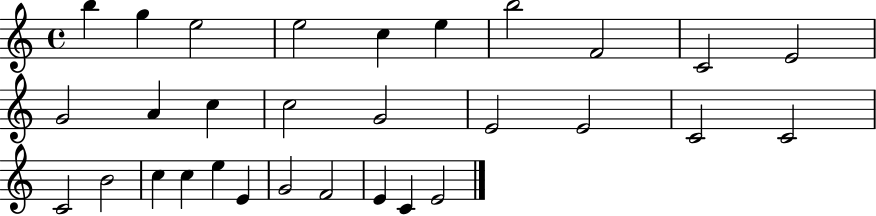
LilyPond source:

{
  \clef treble
  \time 4/4
  \defaultTimeSignature
  \key c \major
  b''4 g''4 e''2 | e''2 c''4 e''4 | b''2 f'2 | c'2 e'2 | \break g'2 a'4 c''4 | c''2 g'2 | e'2 e'2 | c'2 c'2 | \break c'2 b'2 | c''4 c''4 e''4 e'4 | g'2 f'2 | e'4 c'4 e'2 | \break \bar "|."
}